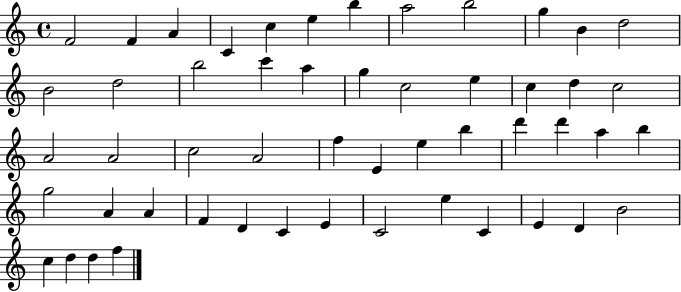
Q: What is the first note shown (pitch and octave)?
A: F4